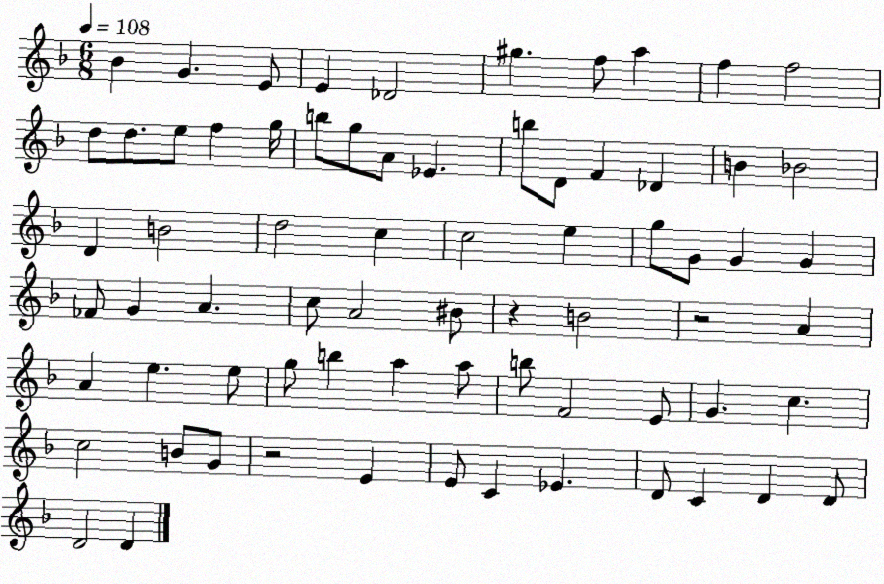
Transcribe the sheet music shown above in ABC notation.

X:1
T:
M:6/8
L:1/8
Q:1/4=108
K:F
B2 G3 E | E2 _D4 | ^g3 f a2 | f2 f4 |
d d3/2 e f2 g/2 | =b g A _E3 | =b D F2 _D2 | =B2 _B4 |
D2 =B4 | d4 c2 | c4 e2 | g G G2 G2 |
_F G2 A3 | c A4 ^B | z2 =B4 | z4 A2 |
A2 e3 e | g =b2 a2 a | =b F4 E | G3 c3 |
c4 =B G | z4 E2 | E C2 _E3 | D C2 D2 D |
D4 D2 |]